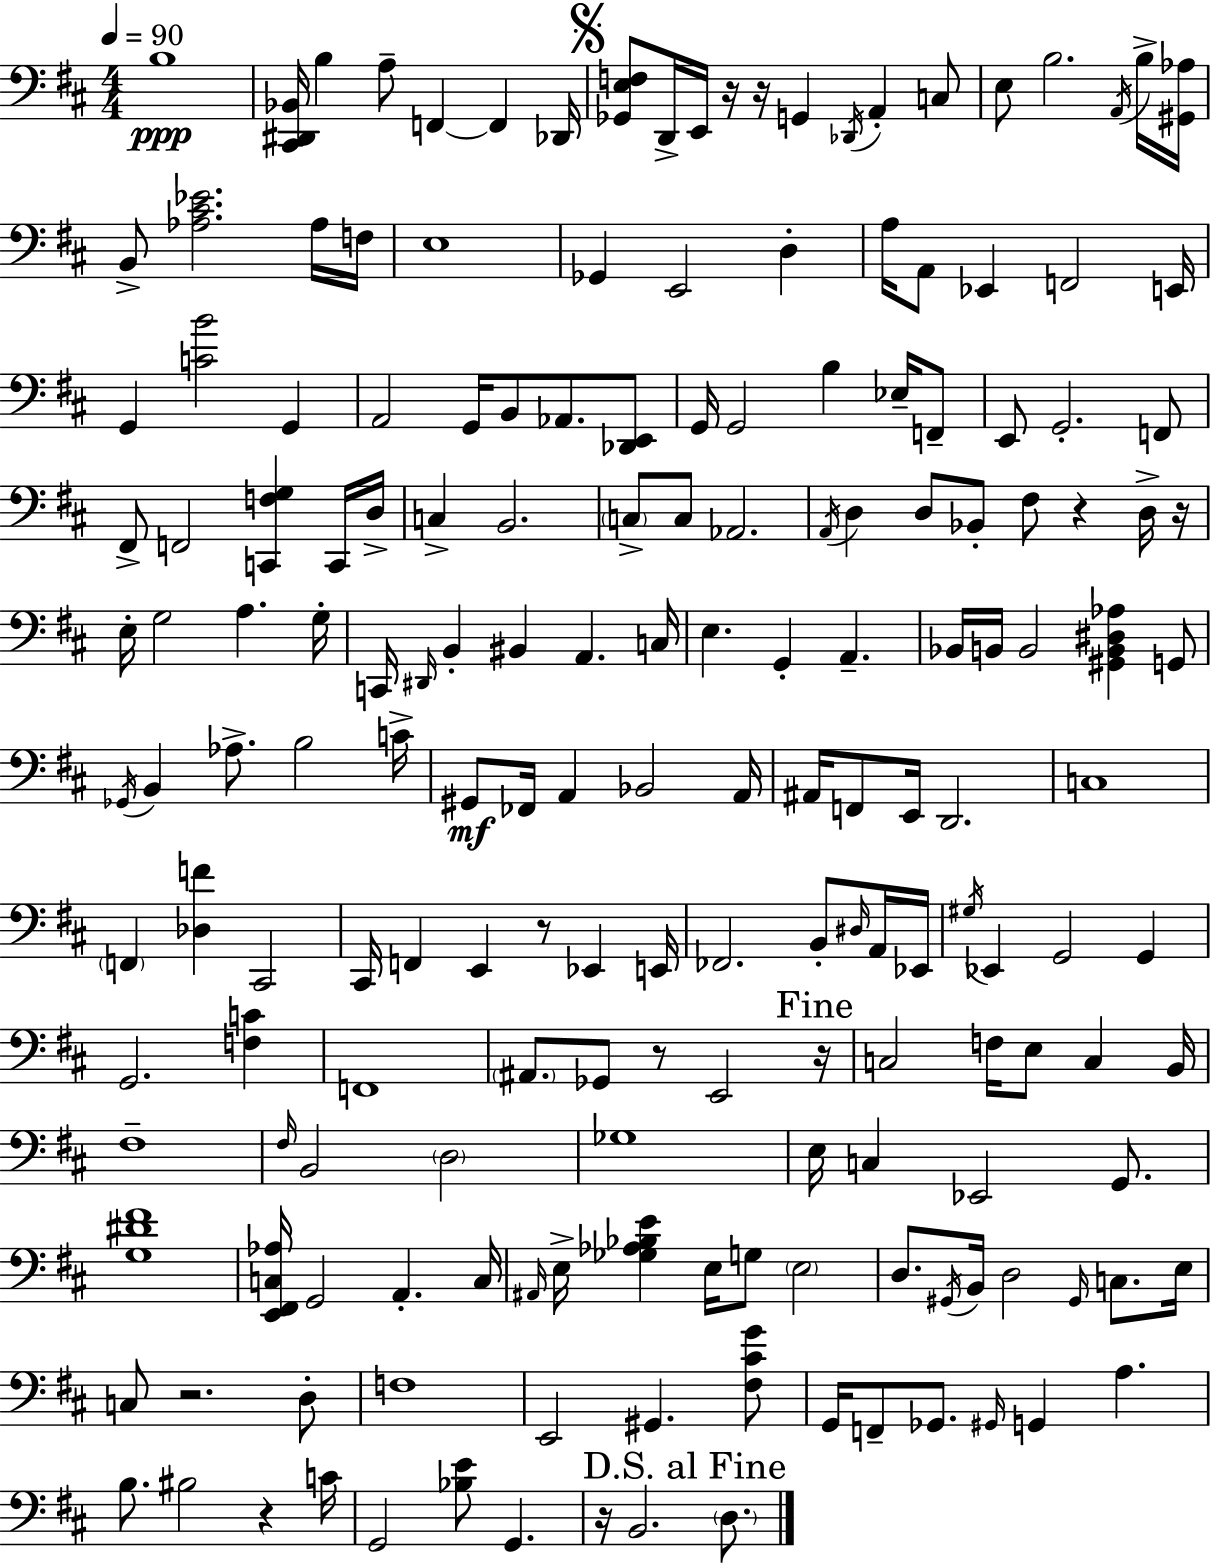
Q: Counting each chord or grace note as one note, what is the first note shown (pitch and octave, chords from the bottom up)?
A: B3